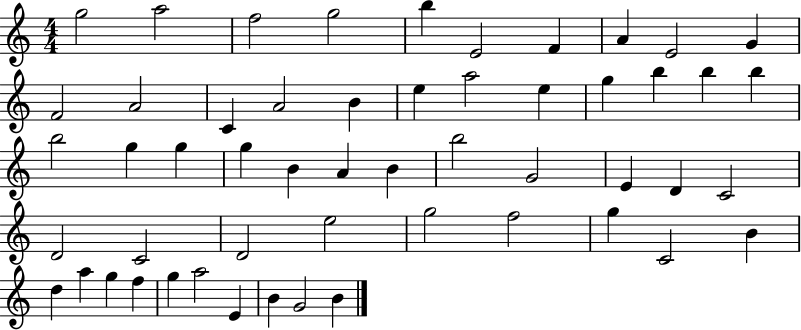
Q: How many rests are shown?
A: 0